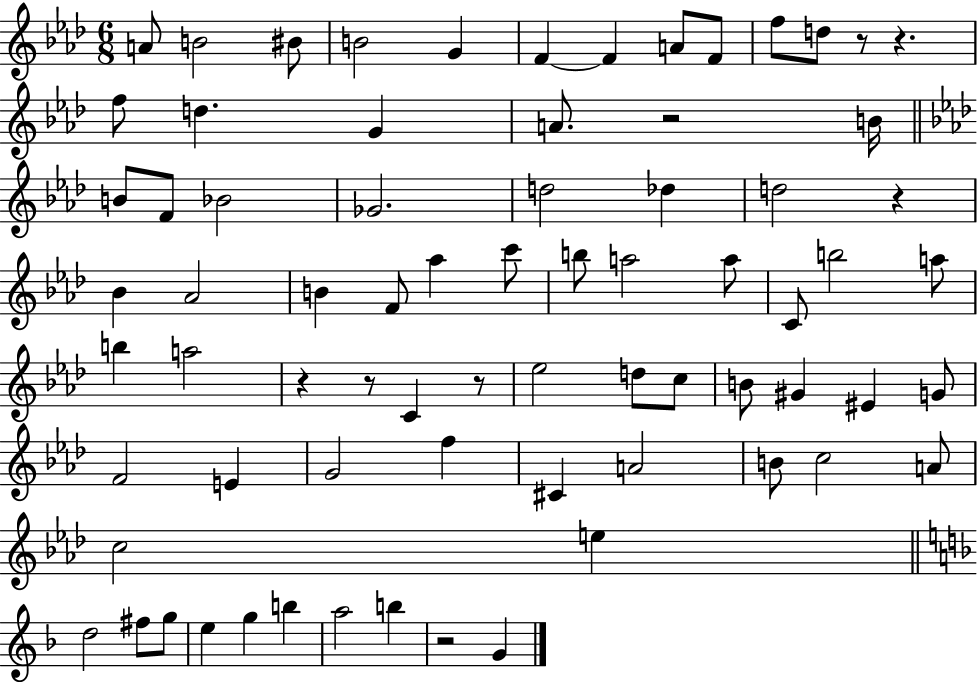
{
  \clef treble
  \numericTimeSignature
  \time 6/8
  \key aes \major
  a'8 b'2 bis'8 | b'2 g'4 | f'4~ f'4 a'8 f'8 | f''8 d''8 r8 r4. | \break f''8 d''4. g'4 | a'8. r2 b'16 | \bar "||" \break \key aes \major b'8 f'8 bes'2 | ges'2. | d''2 des''4 | d''2 r4 | \break bes'4 aes'2 | b'4 f'8 aes''4 c'''8 | b''8 a''2 a''8 | c'8 b''2 a''8 | \break b''4 a''2 | r4 r8 c'4 r8 | ees''2 d''8 c''8 | b'8 gis'4 eis'4 g'8 | \break f'2 e'4 | g'2 f''4 | cis'4 a'2 | b'8 c''2 a'8 | \break c''2 e''4 | \bar "||" \break \key d \minor d''2 fis''8 g''8 | e''4 g''4 b''4 | a''2 b''4 | r2 g'4 | \break \bar "|."
}